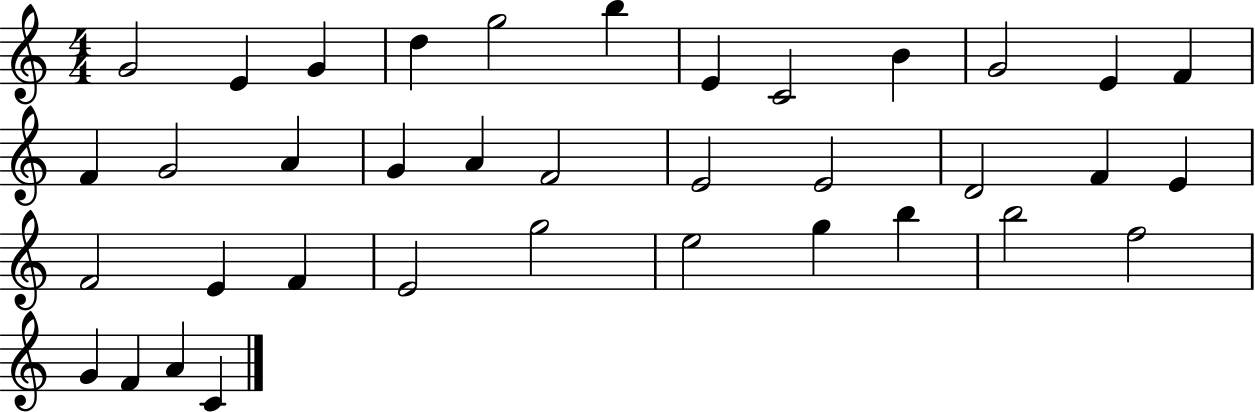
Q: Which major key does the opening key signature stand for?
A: C major